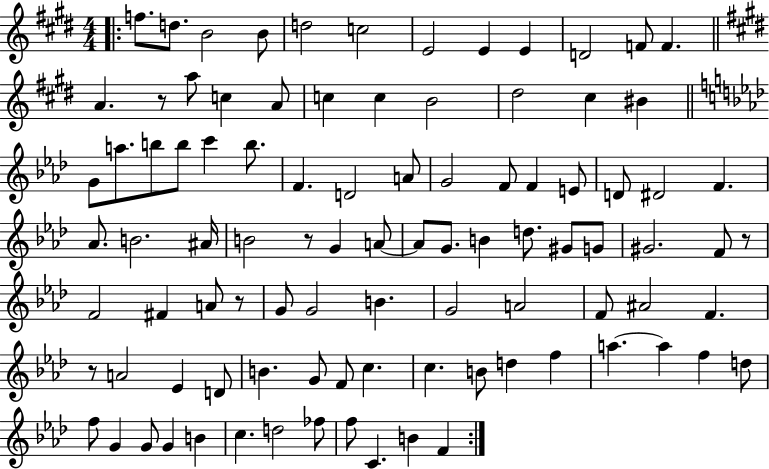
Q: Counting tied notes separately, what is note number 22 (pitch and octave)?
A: B#4